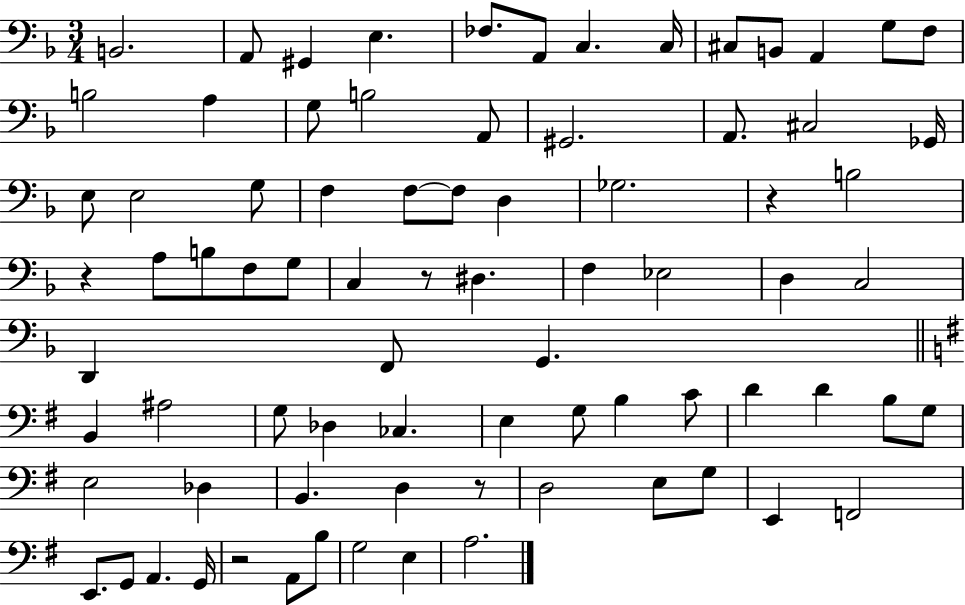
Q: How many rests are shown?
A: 5